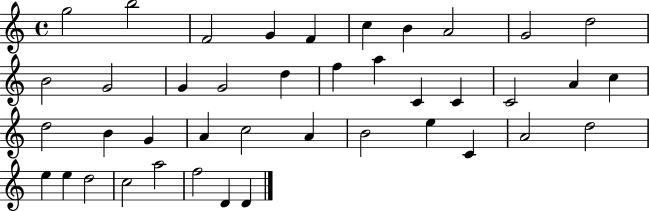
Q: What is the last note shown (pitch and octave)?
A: D4